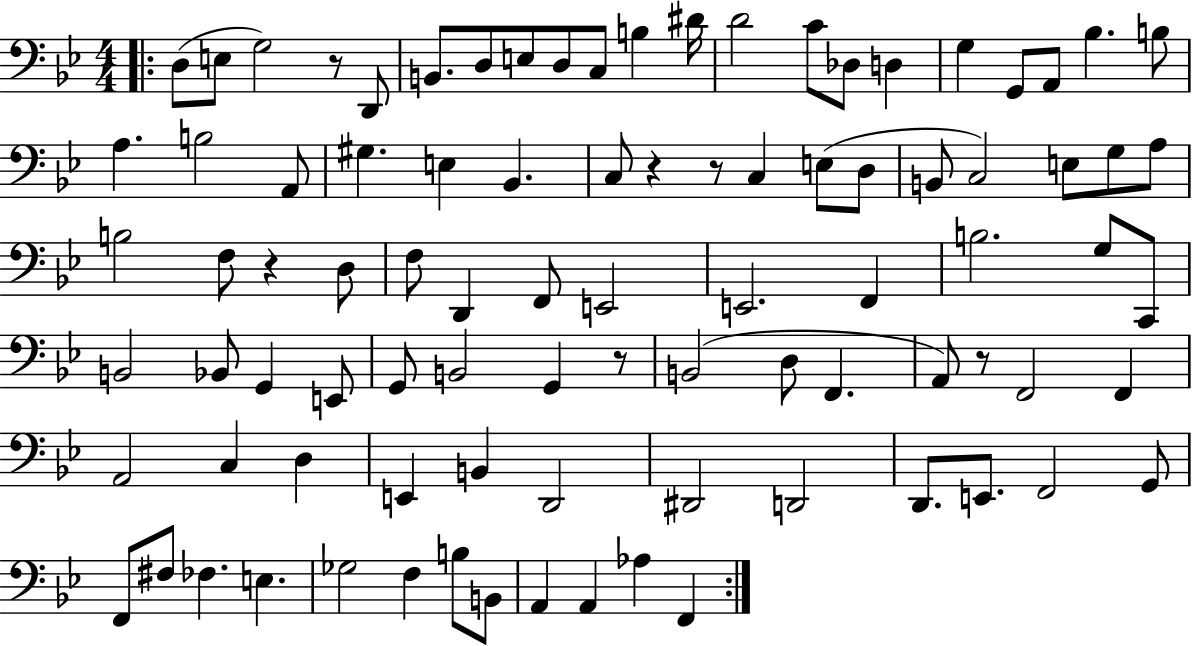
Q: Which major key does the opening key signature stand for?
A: Bb major